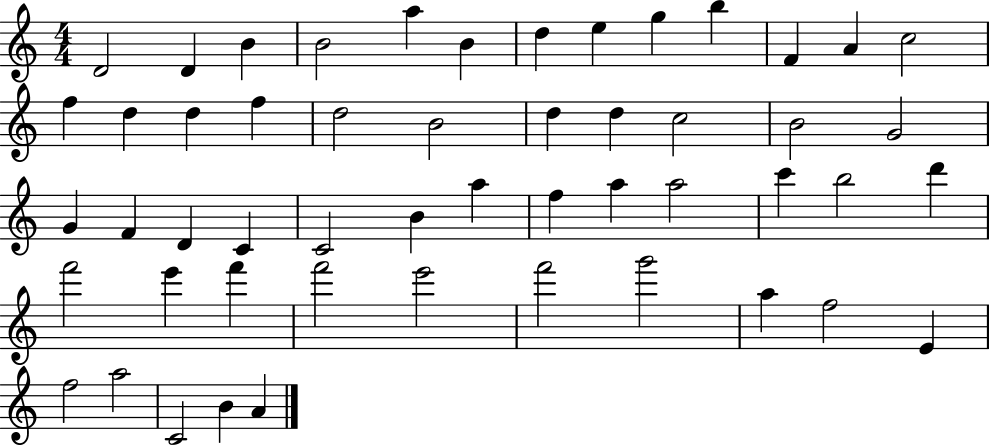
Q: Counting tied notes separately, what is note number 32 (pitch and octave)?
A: F5